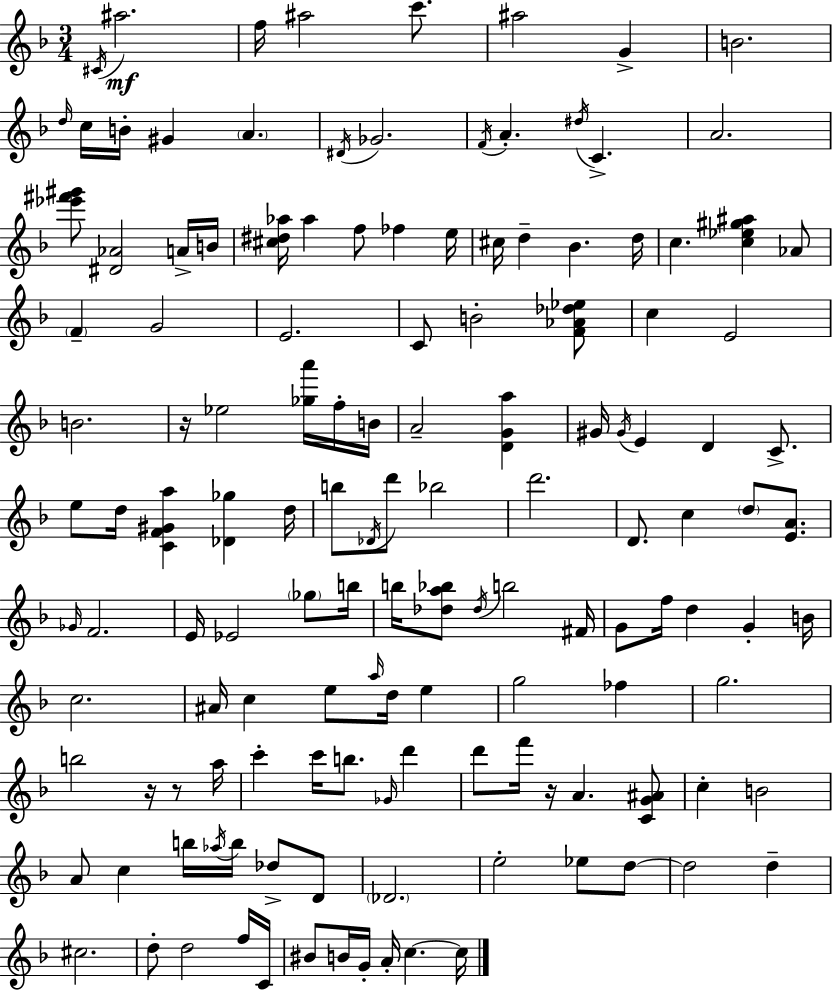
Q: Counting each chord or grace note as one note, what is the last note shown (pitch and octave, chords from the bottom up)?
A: C5